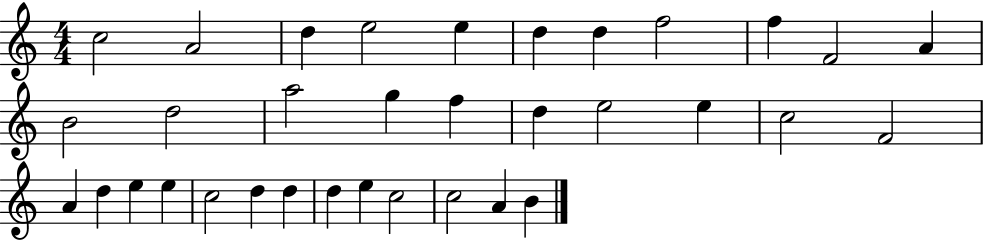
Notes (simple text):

C5/h A4/h D5/q E5/h E5/q D5/q D5/q F5/h F5/q F4/h A4/q B4/h D5/h A5/h G5/q F5/q D5/q E5/h E5/q C5/h F4/h A4/q D5/q E5/q E5/q C5/h D5/q D5/q D5/q E5/q C5/h C5/h A4/q B4/q